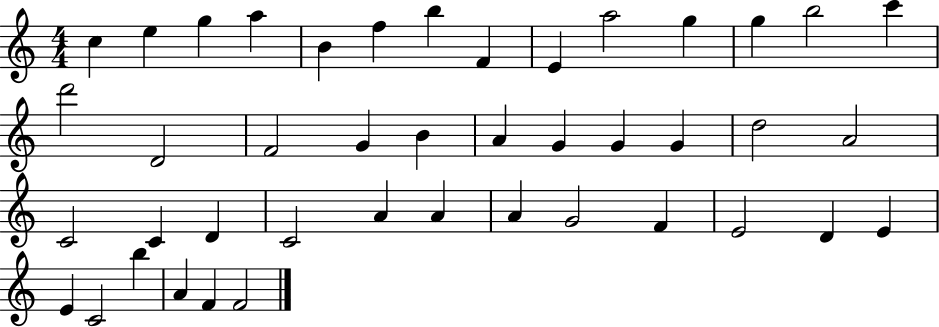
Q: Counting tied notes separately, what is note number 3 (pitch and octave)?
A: G5